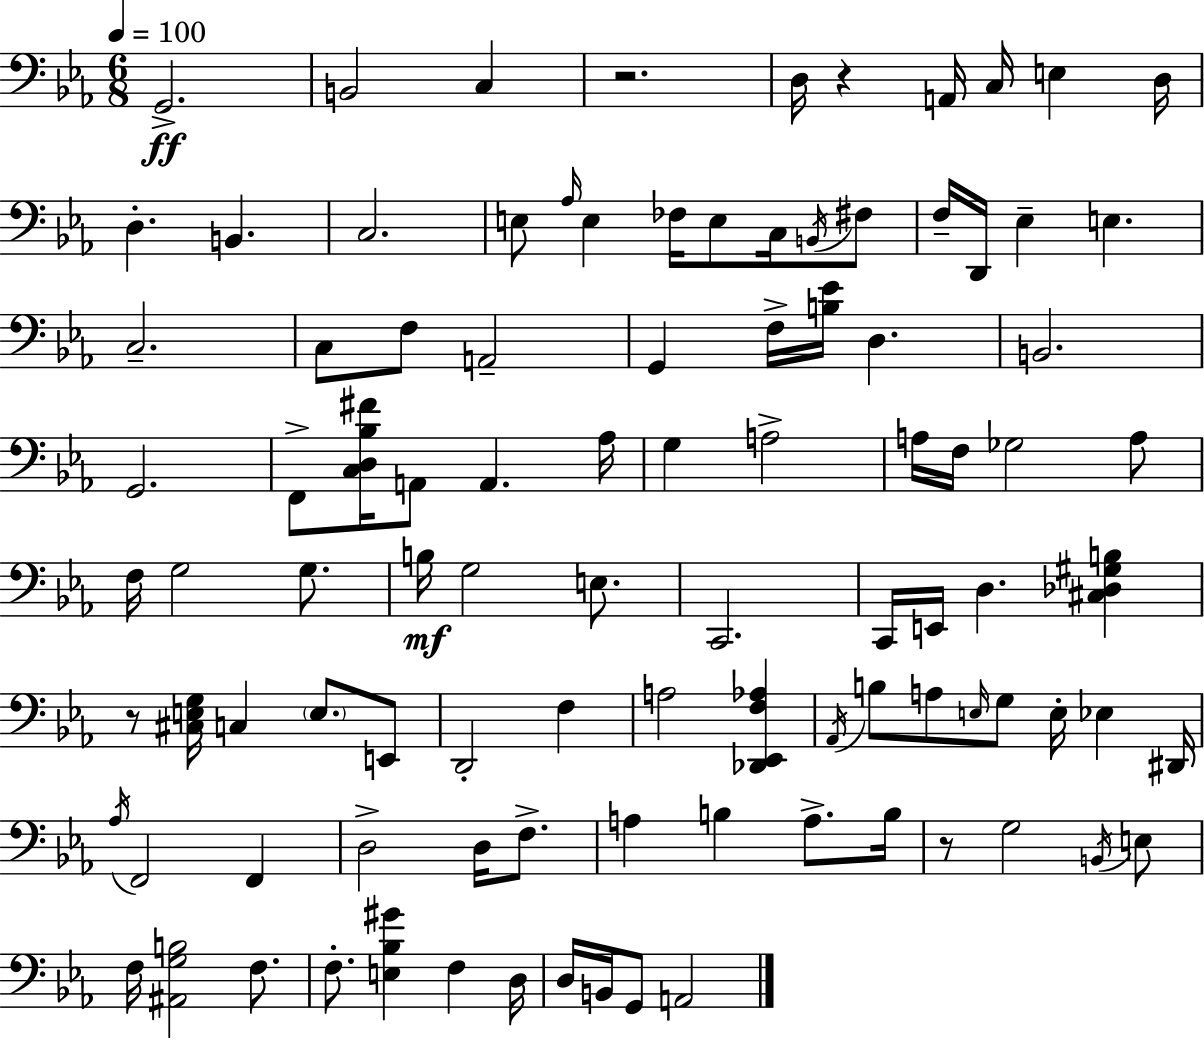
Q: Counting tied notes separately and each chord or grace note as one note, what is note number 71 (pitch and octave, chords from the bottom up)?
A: D#2